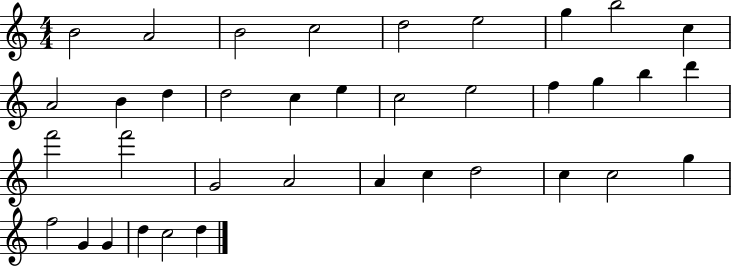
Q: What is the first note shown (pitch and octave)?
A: B4